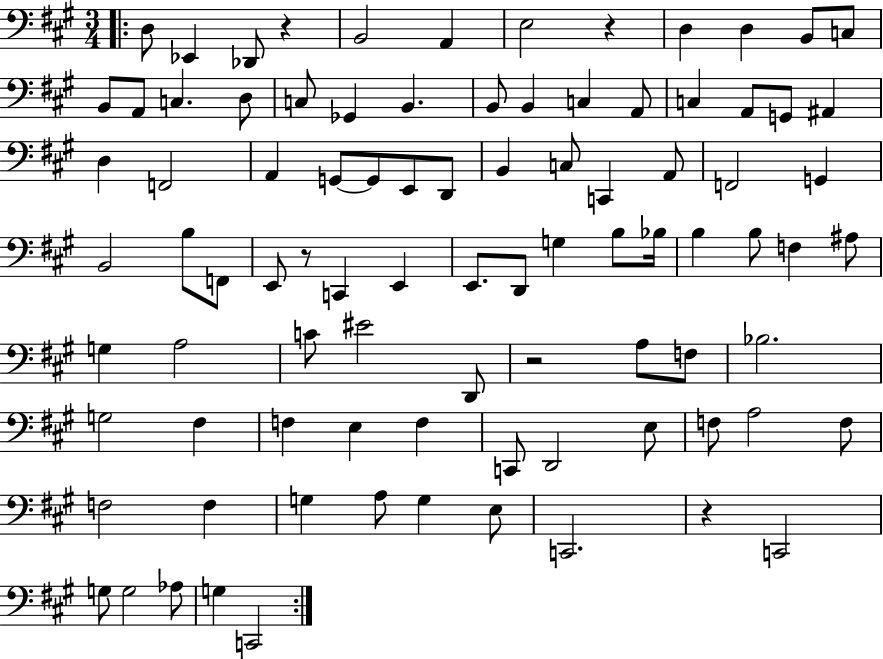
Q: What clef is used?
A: bass